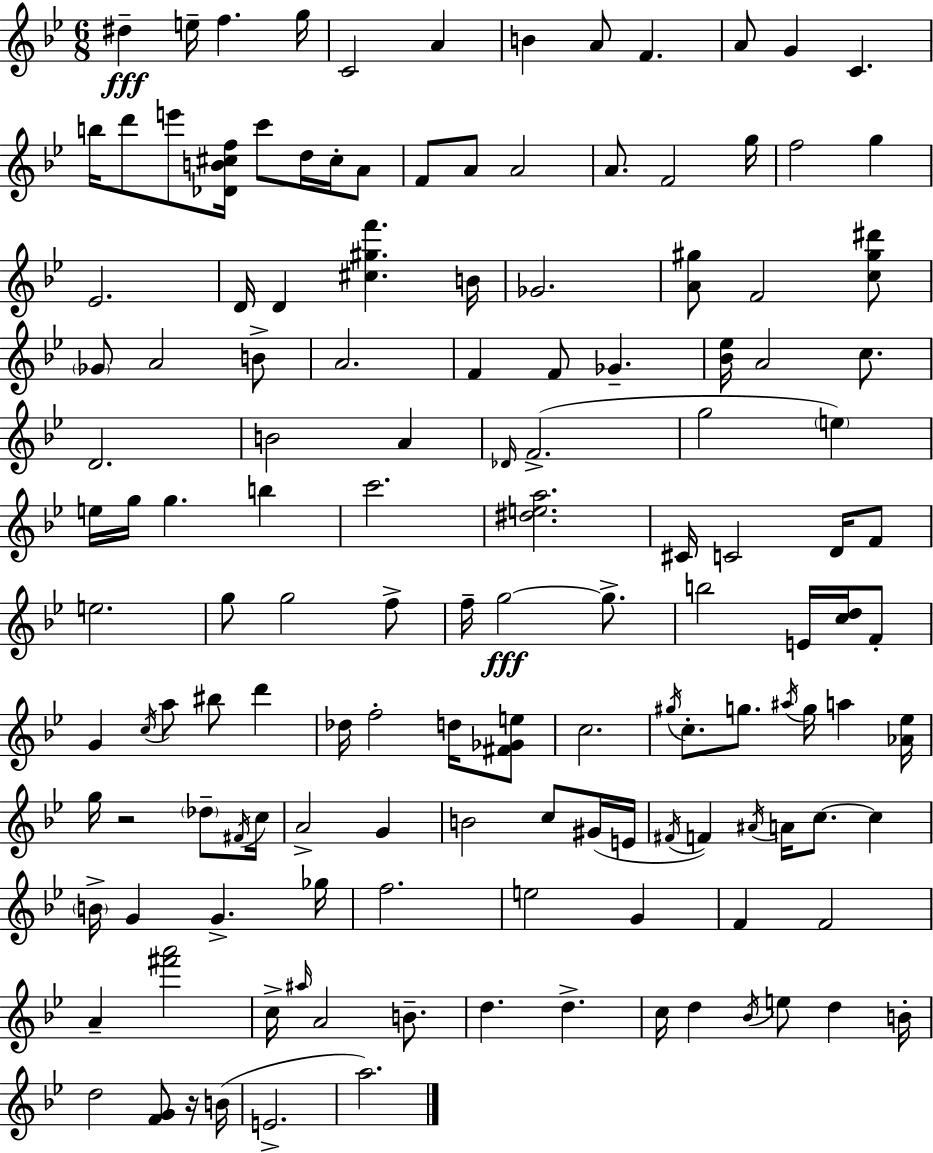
D#5/q E5/s F5/q. G5/s C4/h A4/q B4/q A4/e F4/q. A4/e G4/q C4/q. B5/s D6/e E6/e [Db4,B4,C#5,F5]/s C6/e D5/s C#5/s A4/e F4/e A4/e A4/h A4/e. F4/h G5/s F5/h G5/q Eb4/h. D4/s D4/q [C#5,G#5,F6]/q. B4/s Gb4/h. [A4,G#5]/e F4/h [C5,G#5,D#6]/e Gb4/e A4/h B4/e A4/h. F4/q F4/e Gb4/q. [Bb4,Eb5]/s A4/h C5/e. D4/h. B4/h A4/q {Db4/s} F4/h. G5/h E5/q E5/s G5/s G5/q. B5/q C6/h. [D#5,E5,A5]/h. C#4/s C4/h D4/s F4/e E5/h. G5/e G5/h F5/e F5/s G5/h G5/e. B5/h E4/s [C5,D5]/s F4/e G4/q {C5/s} A5/e B#5/e D6/q Db5/s F5/h D5/s [F#4,Gb4,E5]/e C5/h. {G#5/s} C5/e. G5/e. {A#5/s} G5/s A5/q [Ab4,Eb5]/s G5/s R/h Db5/e {F#4/s} C5/s A4/h G4/q B4/h C5/e G#4/s E4/s {F#4/s} F4/q {A#4/s} A4/s C5/e. C5/q B4/s G4/q G4/q. Gb5/s F5/h. E5/h G4/q F4/q F4/h A4/q [F#6,A6]/h C5/s {A#5/s} A4/h B4/e. D5/q. D5/q. C5/s D5/q {Bb4/s} E5/e D5/q B4/s D5/h [F4,G4]/e R/s B4/s E4/h. A5/h.